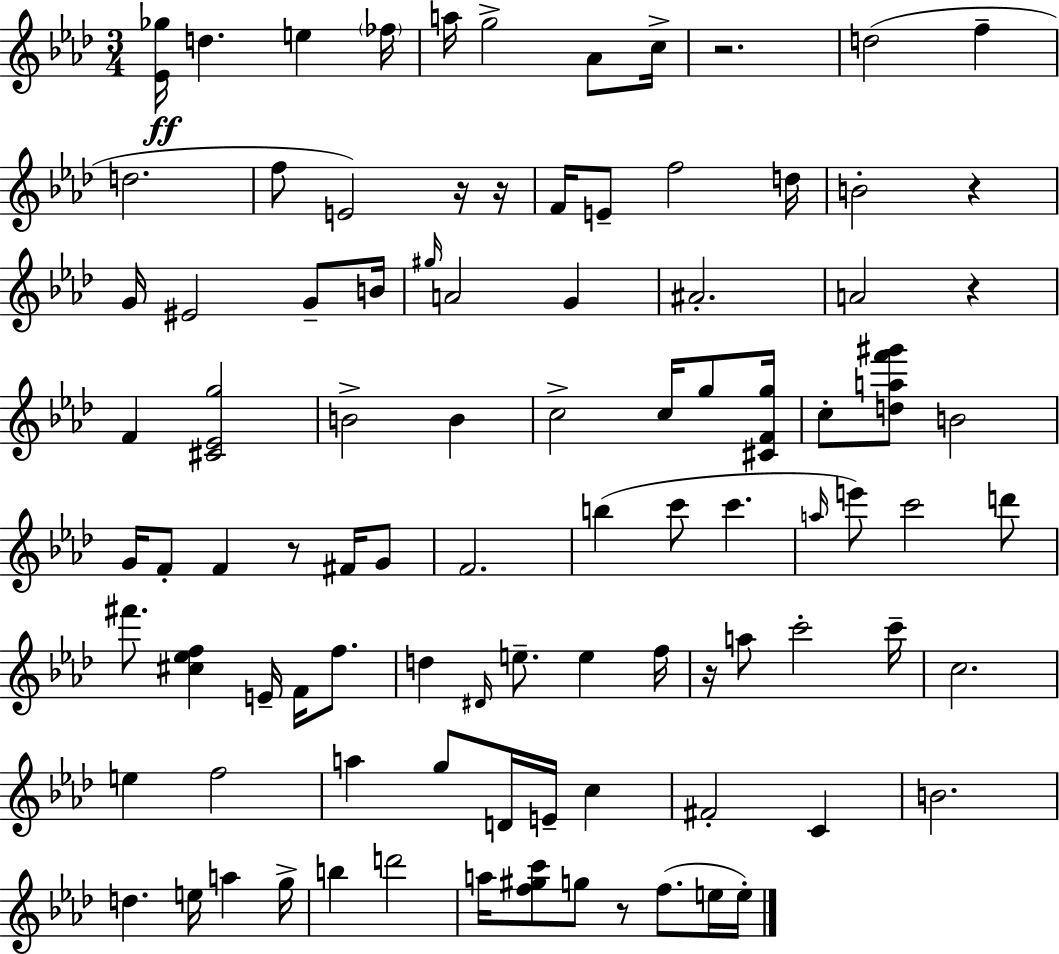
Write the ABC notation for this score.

X:1
T:
M:3/4
L:1/8
K:Fm
!ff![E_g]/2 =d3 =e2 _f/2 | =a/2 !accent!g4 _A !accent!c/2 | z6 | (=d4 !tenuto!f2 |
=d6 | f =E4) z/2 z/2 | F/2 !tenuto!=E f4 =d/2 | .=B4 z2 |
G/2 ^E4 !tenuto!G =B/2 | {^g/2} =A4 =G2 | .^A6 | =A4 z2 |
F2 [^CEg]4 | !accent!=B4 =B2 | !accent!c4 c/2 g [^CFg]/2 | .c [=d=af'^g'] =B4 |
G/2 .F F2 z ^F/2 G | F6 | (=b2 c' c'3 | {=a/2} =e') c'4 =d' |
^f'3/2 [^ce=f]2 !tenuto!=E/2 =F/2 =f3/2 | =d2 {^D/2} !tenuto!=e3/2 =e2 f/2 | z/2 =a .c'4 !tenuto!c'/2 | c6 |
=e2 f4 | =a2 g =D/2 !tenuto!=E/2 c2 | .^F4 C2 | =B6 |
=d3 =e/2 =a2 !accent!g/2 | =b2 =d'4 | =a/2 [f^gc'] =g z (f3/2 =e/2 .=e/2) |]